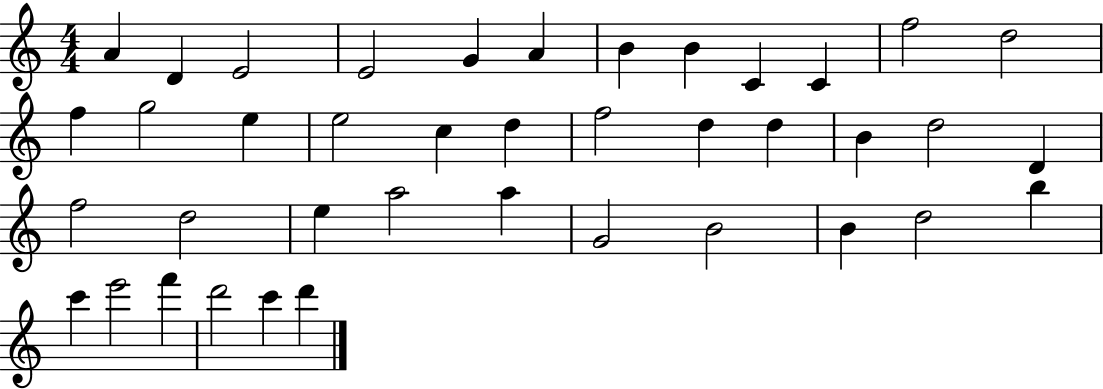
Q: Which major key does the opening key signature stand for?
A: C major